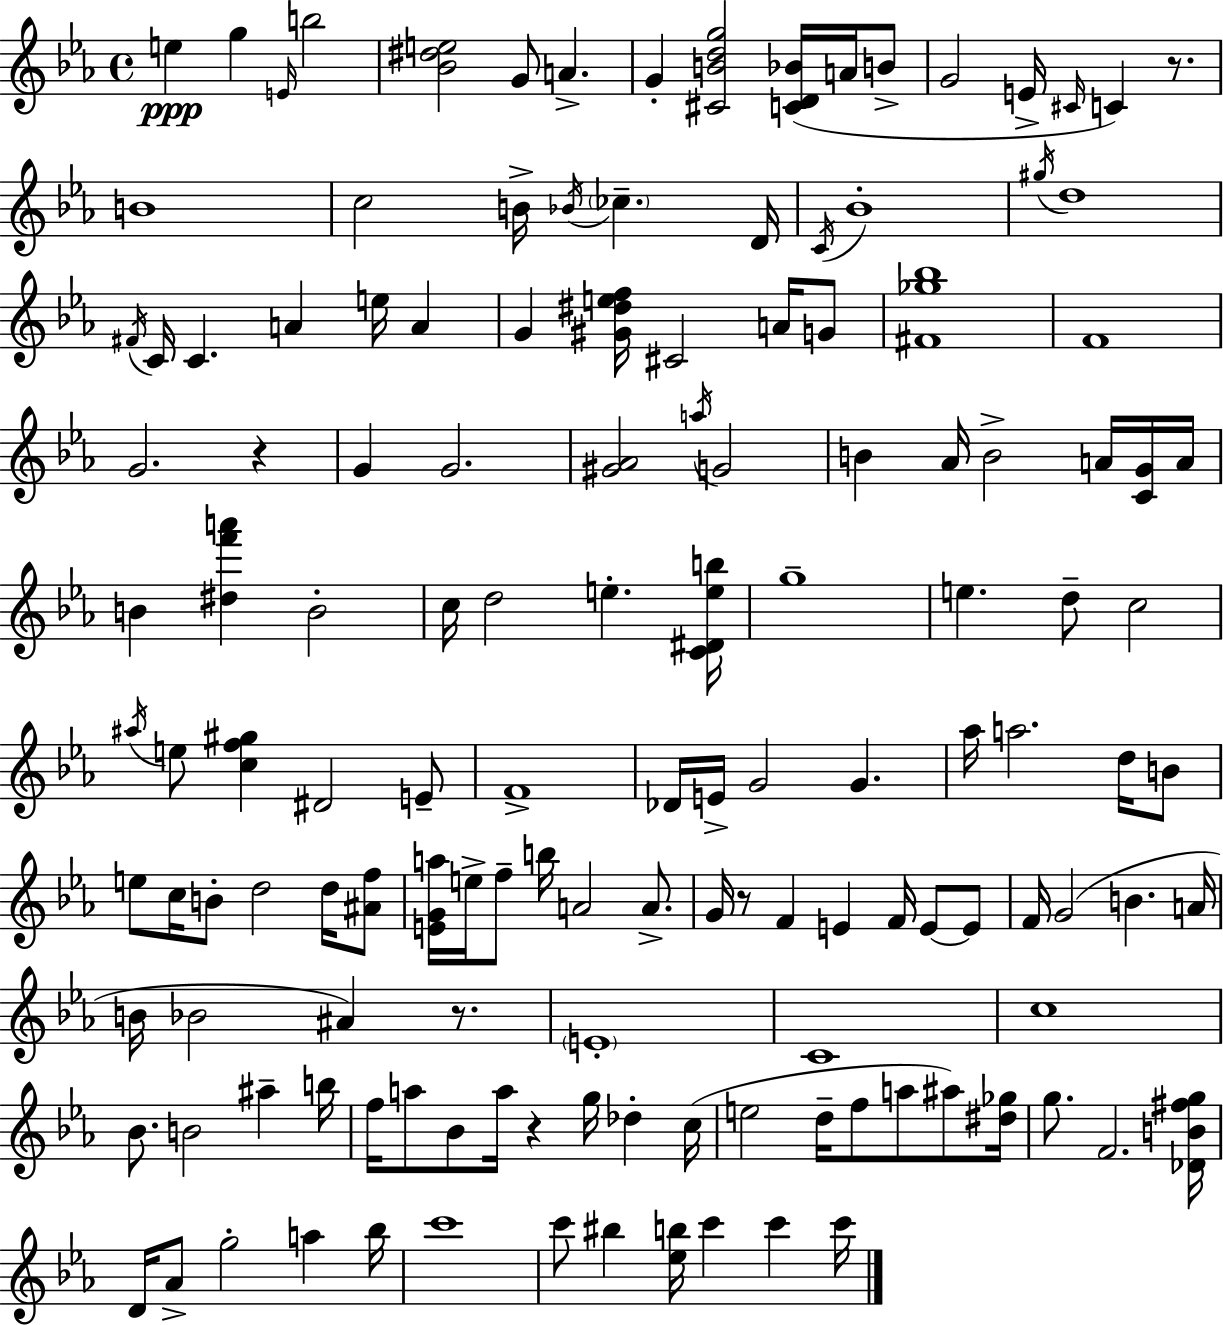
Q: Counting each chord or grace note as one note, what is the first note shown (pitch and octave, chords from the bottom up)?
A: E5